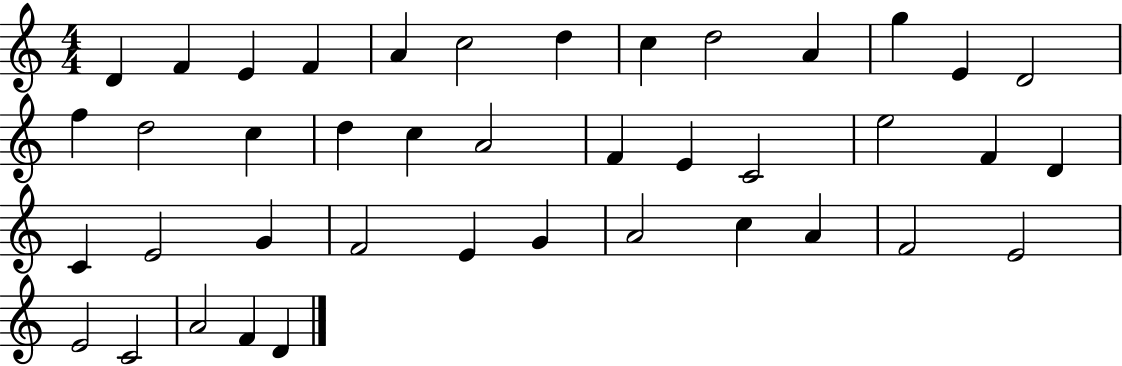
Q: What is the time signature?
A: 4/4